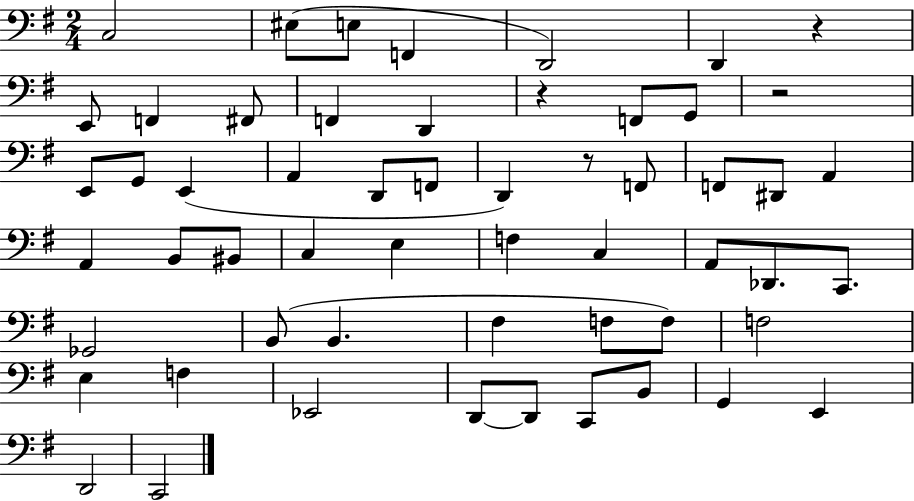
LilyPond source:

{
  \clef bass
  \numericTimeSignature
  \time 2/4
  \key g \major
  c2 | eis8( e8 f,4 | d,2) | d,4 r4 | \break e,8 f,4 fis,8 | f,4 d,4 | r4 f,8 g,8 | r2 | \break e,8 g,8 e,4( | a,4 d,8 f,8 | d,4) r8 f,8 | f,8 dis,8 a,4 | \break a,4 b,8 bis,8 | c4 e4 | f4 c4 | a,8 des,8. c,8. | \break ges,2 | b,8( b,4. | fis4 f8 f8) | f2 | \break e4 f4 | ees,2 | d,8~ d,8 c,8 b,8 | g,4 e,4 | \break d,2 | c,2 | \bar "|."
}